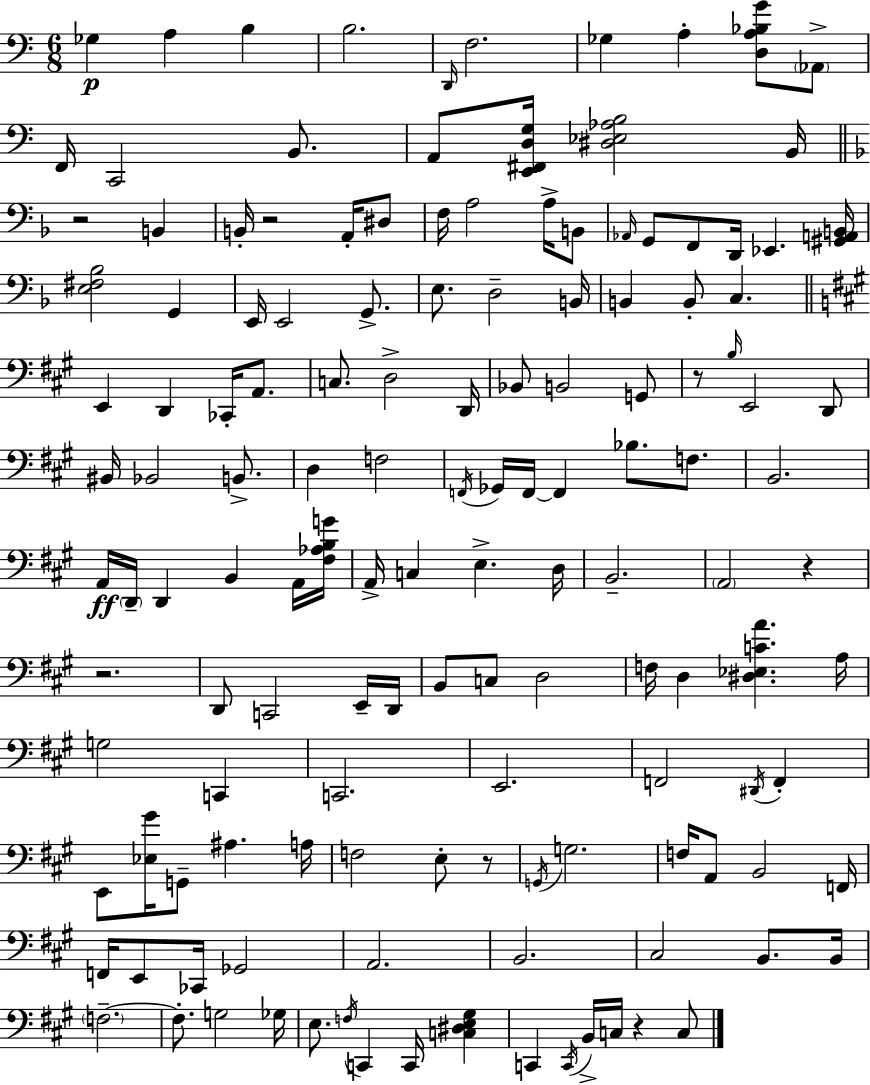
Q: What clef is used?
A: bass